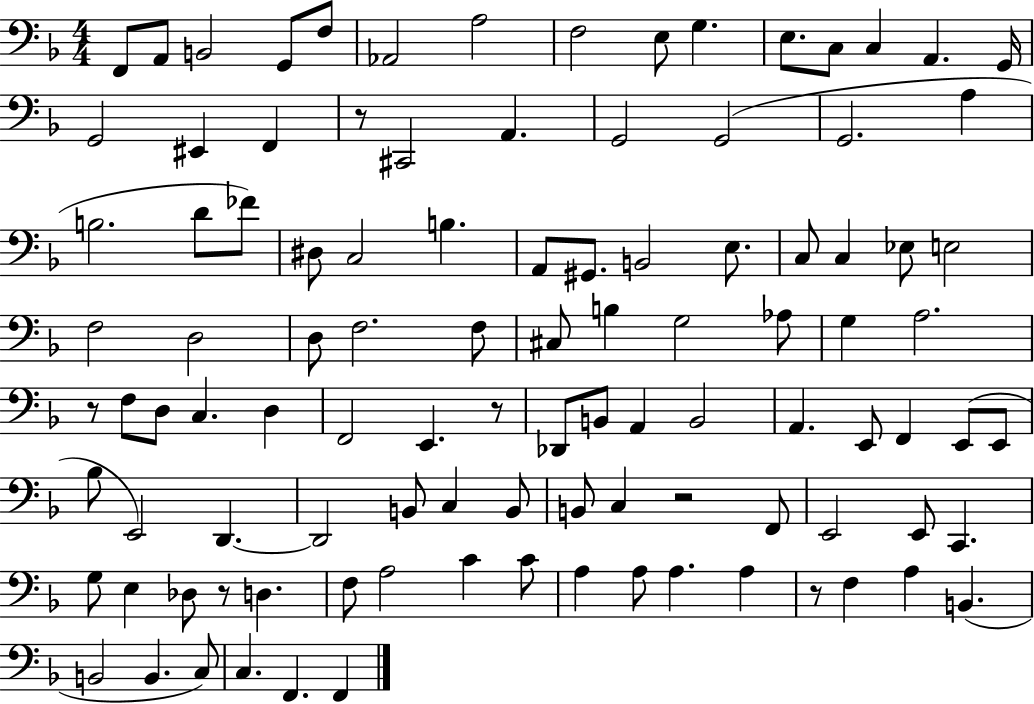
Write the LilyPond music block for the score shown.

{
  \clef bass
  \numericTimeSignature
  \time 4/4
  \key f \major
  f,8 a,8 b,2 g,8 f8 | aes,2 a2 | f2 e8 g4. | e8. c8 c4 a,4. g,16 | \break g,2 eis,4 f,4 | r8 cis,2 a,4. | g,2 g,2( | g,2. a4 | \break b2. d'8 fes'8) | dis8 c2 b4. | a,8 gis,8. b,2 e8. | c8 c4 ees8 e2 | \break f2 d2 | d8 f2. f8 | cis8 b4 g2 aes8 | g4 a2. | \break r8 f8 d8 c4. d4 | f,2 e,4. r8 | des,8 b,8 a,4 b,2 | a,4. e,8 f,4 e,8( e,8 | \break bes8 e,2) d,4.~ | d,2 b,8 c4 b,8 | b,8 c4 r2 f,8 | e,2 e,8 c,4. | \break g8 e4 des8 r8 d4. | f8 a2 c'4 c'8 | a4 a8 a4. a4 | r8 f4 a4 b,4.( | \break b,2 b,4. c8) | c4. f,4. f,4 | \bar "|."
}